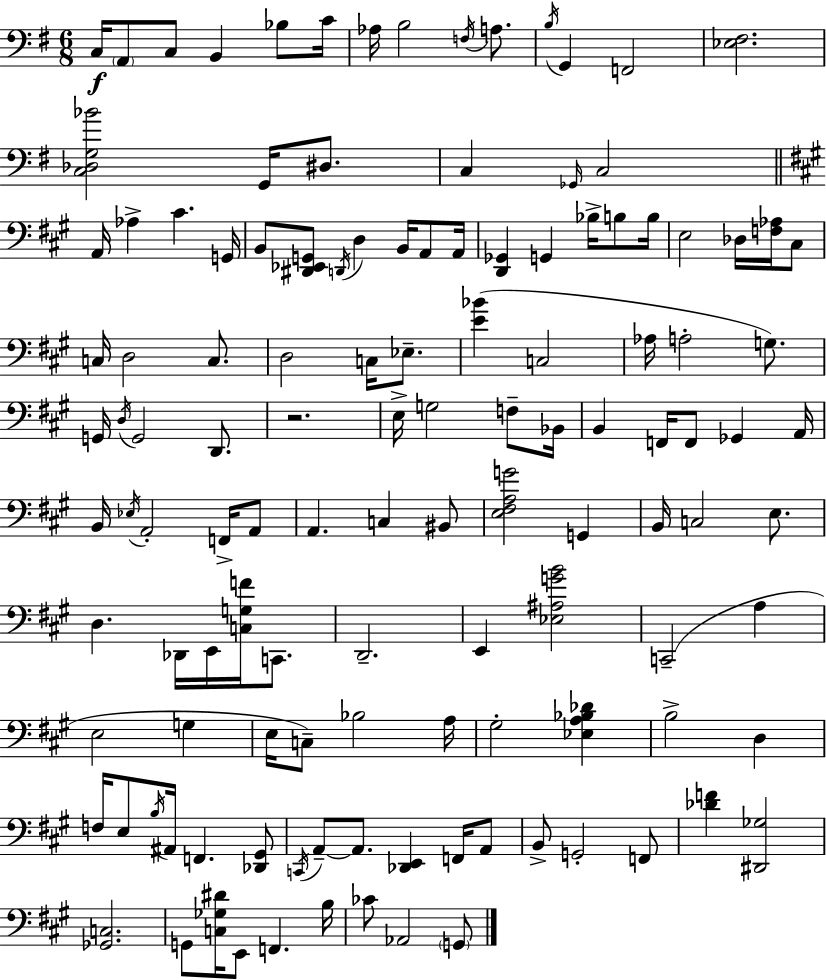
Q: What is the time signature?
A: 6/8